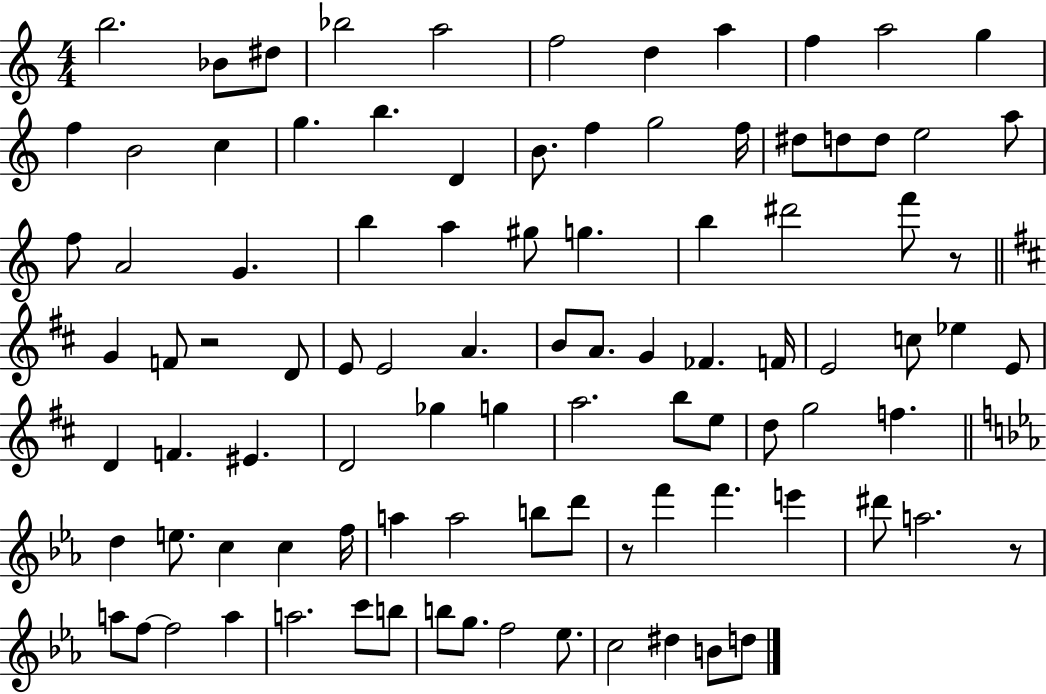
X:1
T:
M:4/4
L:1/8
K:C
b6 _B ^d | _b4 a4 | f4 d2 a2 | f2 a4 g2 |
f2 B4 c2 | g3 b3 D2 | B3/2 f2 g4 f/2 | ^d =d =d e4 a |
f A4 G3 | b2 a2 ^g =g3 | b2 ^d'4 f' z ||
K:Bm
G2 =F z4 D | E E4 A3 | B A3/2 G2 _F3 =F/2 | E4 =c _e2 =E |
D2 =F3 ^E3 | D4 _g2 =g2 | a6 b e | d g4 =f3 ||
K:Eb
d2 =e3/2 c2 c2 f/2 | =a2 =a4 =b d' | z f'2 f'3 =e'2 | ^d' =a6 z |
=a f- f4 =a2 | =a6 c' =b | =b g3/2 f4 e3/2 | c4 ^d2 =B =d |]